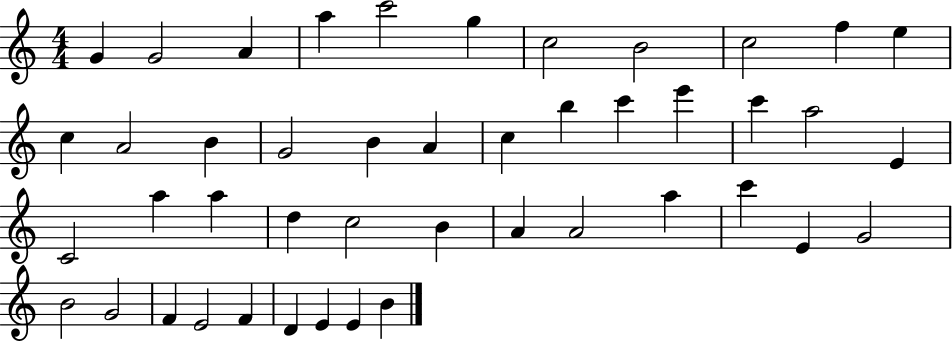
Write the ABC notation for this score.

X:1
T:
M:4/4
L:1/8
K:C
G2 G4 A2 | a2 c'4 g2 | c4 B4 | c4 f2 e2 |
c2 A4 B2 | G4 B2 A2 | c2 b2 c'2 e'2 | c'2 a4 E2 |
C4 a2 a2 | d2 c4 B2 | A2 A4 a2 | c'2 E2 G4 |
B4 G4 | F2 E4 F2 | D2 E2 E2 B2 |]